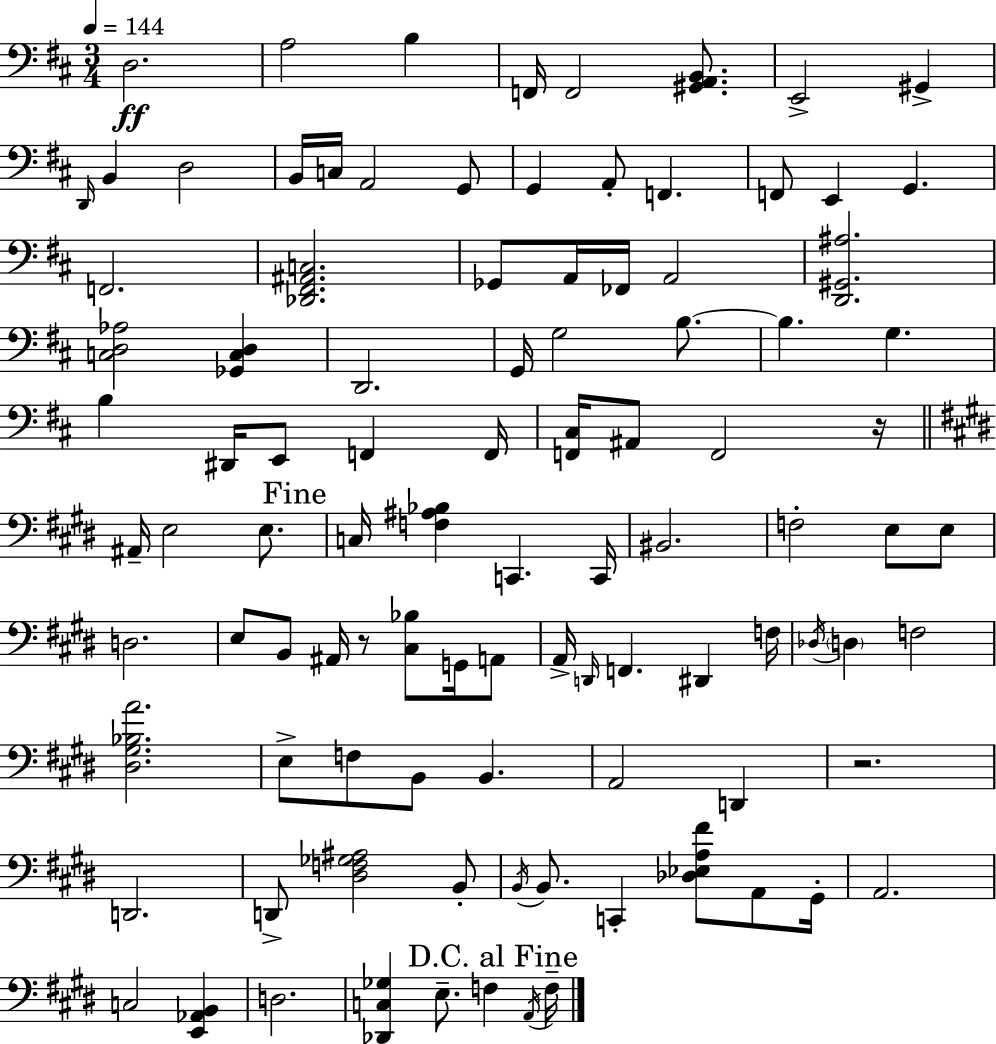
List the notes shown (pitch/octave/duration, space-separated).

D3/h. A3/h B3/q F2/s F2/h [G#2,A2,B2]/e. E2/h G#2/q {D2/s} B2/q D3/h B2/s C3/s A2/h G2/e G2/q A2/e F2/q. F2/e E2/q G2/q. F2/h. [Db2,F#2,A#2,C3]/h. Gb2/e A2/s Fb2/s A2/h [D2,G#2,A#3]/h. [C3,D3,Ab3]/h [Gb2,C3,D3]/q D2/h. G2/s G3/h B3/e. B3/q. G3/q. B3/q D#2/s E2/e F2/q F2/s [F2,C#3]/s A#2/e F2/h R/s A#2/s E3/h E3/e. C3/s [F3,A#3,Bb3]/q C2/q. C2/s B#2/h. F3/h E3/e E3/e D3/h. E3/e B2/e A#2/s R/e [C#3,Bb3]/e G2/s A2/e A2/s {D2/s} F2/q. D#2/q F3/s {Db3/s} D3/q F3/h [D#3,G#3,Bb3,A4]/h. E3/e F3/e B2/e B2/q. A2/h D2/q R/h. D2/h. D2/e [D#3,F3,Gb3,A#3]/h B2/e {B2/s} B2/e. C2/q [Db3,Eb3,A3,F#4]/e A2/e G#2/s A2/h. C3/h [E2,Ab2,B2]/q D3/h. [Db2,C3,Gb3]/q E3/e. F3/q {A2/s} F3/s